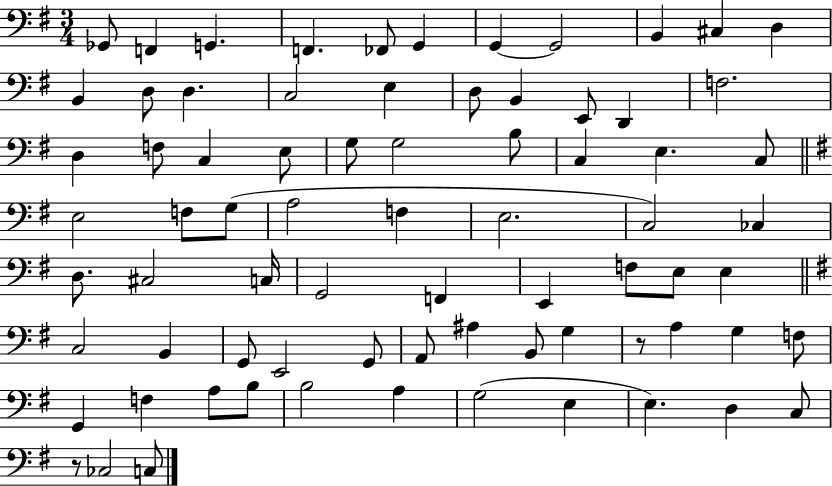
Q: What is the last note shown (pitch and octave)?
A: C3